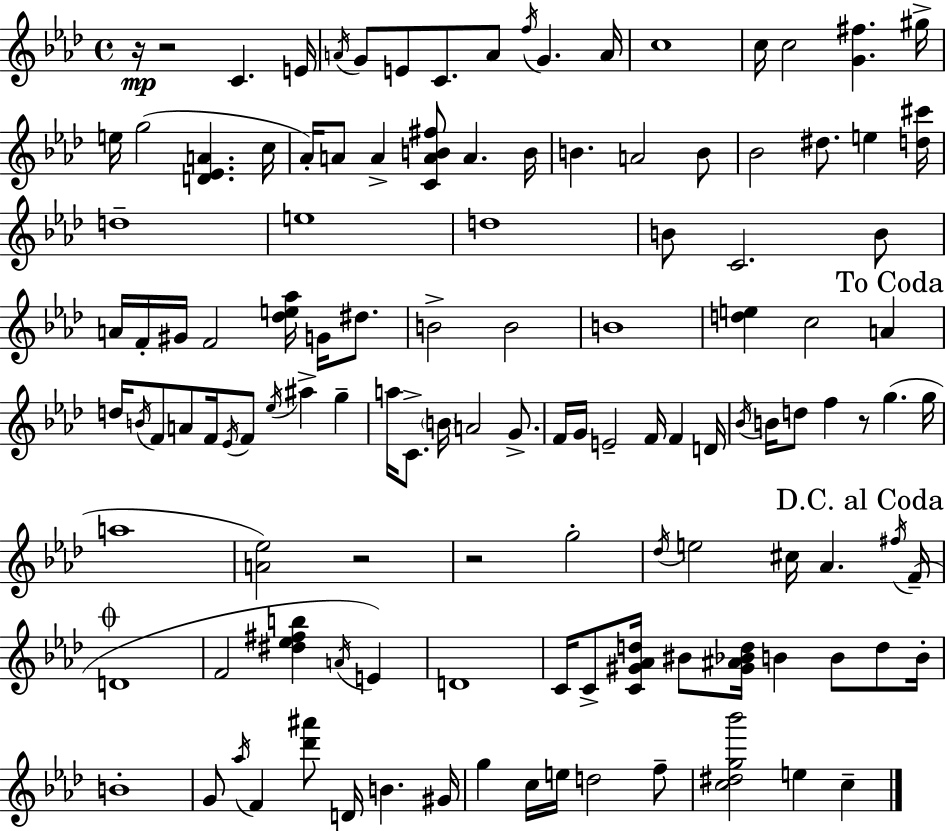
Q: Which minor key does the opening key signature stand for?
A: F minor